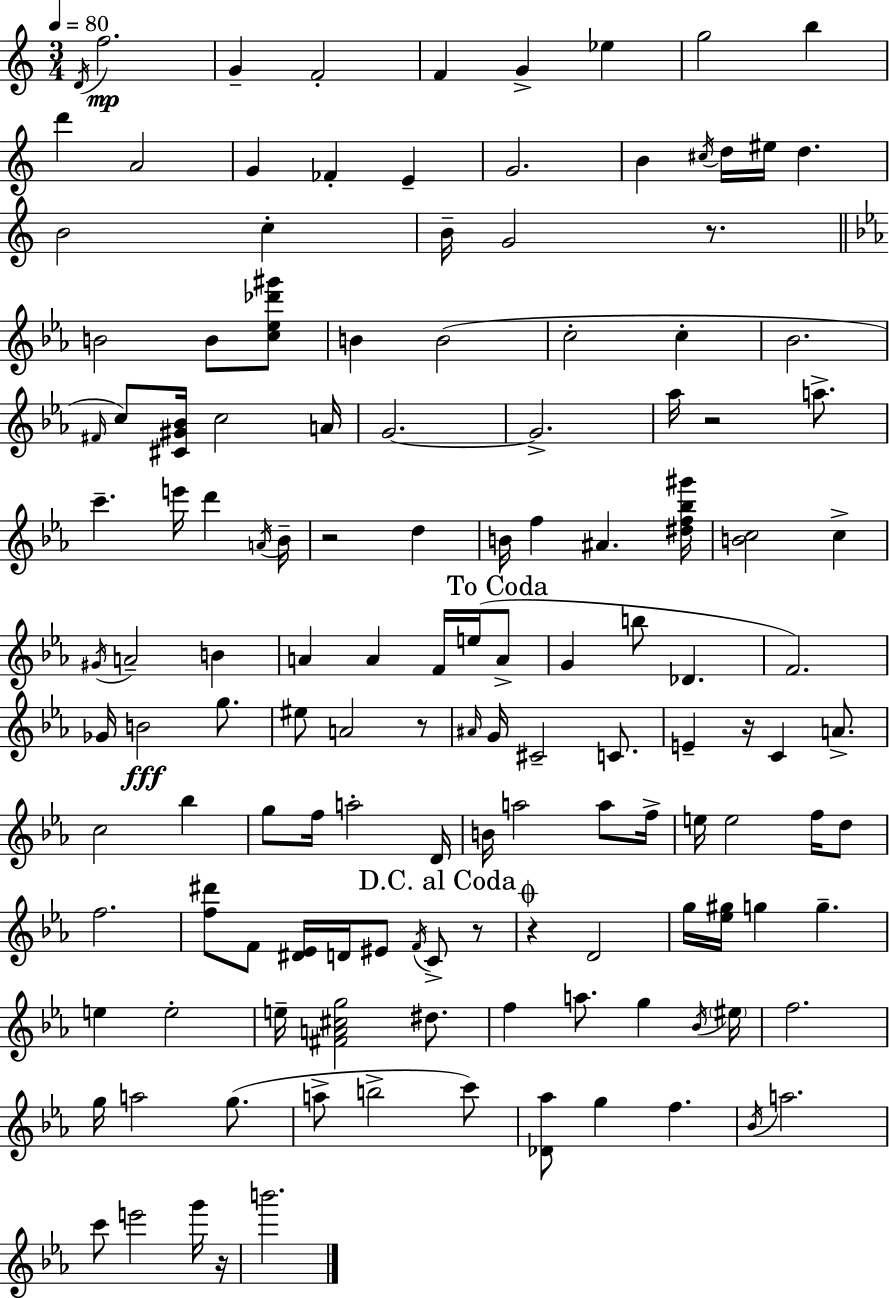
{
  \clef treble
  \numericTimeSignature
  \time 3/4
  \key a \minor
  \tempo 4 = 80
  \acciaccatura { d'16 }\mp f''2. | g'4-- f'2-. | f'4 g'4-> ees''4 | g''2 b''4 | \break d'''4 a'2 | g'4 fes'4-. e'4-- | g'2. | b'4 \acciaccatura { cis''16 } d''16 eis''16 d''4. | \break b'2 c''4-. | b'16-- g'2 r8. | \bar "||" \break \key c \minor b'2 b'8 <c'' ees'' des''' gis'''>8 | b'4 b'2( | c''2-. c''4-. | bes'2. | \break \grace { fis'16 } c''8) <cis' gis' bes'>16 c''2 a'16 | g'2.~ | g'2.-> | aes''16 r2 a''8.-> | \break c'''4.-- e'''16 d'''4 \acciaccatura { a'16 } bes'16-- | r2 d''4 | b'16 f''4 ais'4. <dis'' f'' bes'' gis'''>16 | <b' c''>2 c''4-> | \break \acciaccatura { gis'16 } a'2-- b'4 | a'4 a'4 f'16 e''16( a'8-> | \once \override Score.RehearsalMark.break-visibility = #begin-of-line-invisible \once \override Score.RehearsalMark.self-alignment-X = #RIGHT \mark "To Coda" g'4 b''8 des'4. | f'2.) | \break ges'16 b'2\fff g''8. | eis''8 a'2 r8 | \grace { ais'16 } g'16 cis'2-- c'8. | e'4-- r16 c'4 a'8.-> | \break c''2 bes''4 | g''8 f''16 a''2-. d'16 | b'16 a''2 a''8 f''16-> | e''16 e''2 f''16 d''8 | \break f''2. | <f'' dis'''>8 f'8 <dis' ees'>16 d'16 eis'8 \acciaccatura { f'16 } c'8-> r8 | \once \override Score.RehearsalMark.break-visibility = #begin-of-line-invisible \once \override Score.RehearsalMark.self-alignment-X = #RIGHT \mark "D.C. al Coda" <>^\markup { \musicglyph "scripts.coda" } r4 d'2 | g''16 <ees'' gis''>16 g''4 g''4.-- | \break e''4 e''2-. | e''16-- <fis' a' cis'' g''>2 dis''8. | f''4 a''8. g''4 \acciaccatura { bes'16 } \parenthesize eis''16 | f''2. | \break g''16 a''2 g''8.( | a''8-> b''2-> c'''8) | <des' aes''>8 g''4 f''4. | \acciaccatura { bes'16 } a''2. | \break c'''8 e'''2 g'''16 r16 | b'''2. | \bar "|."
}